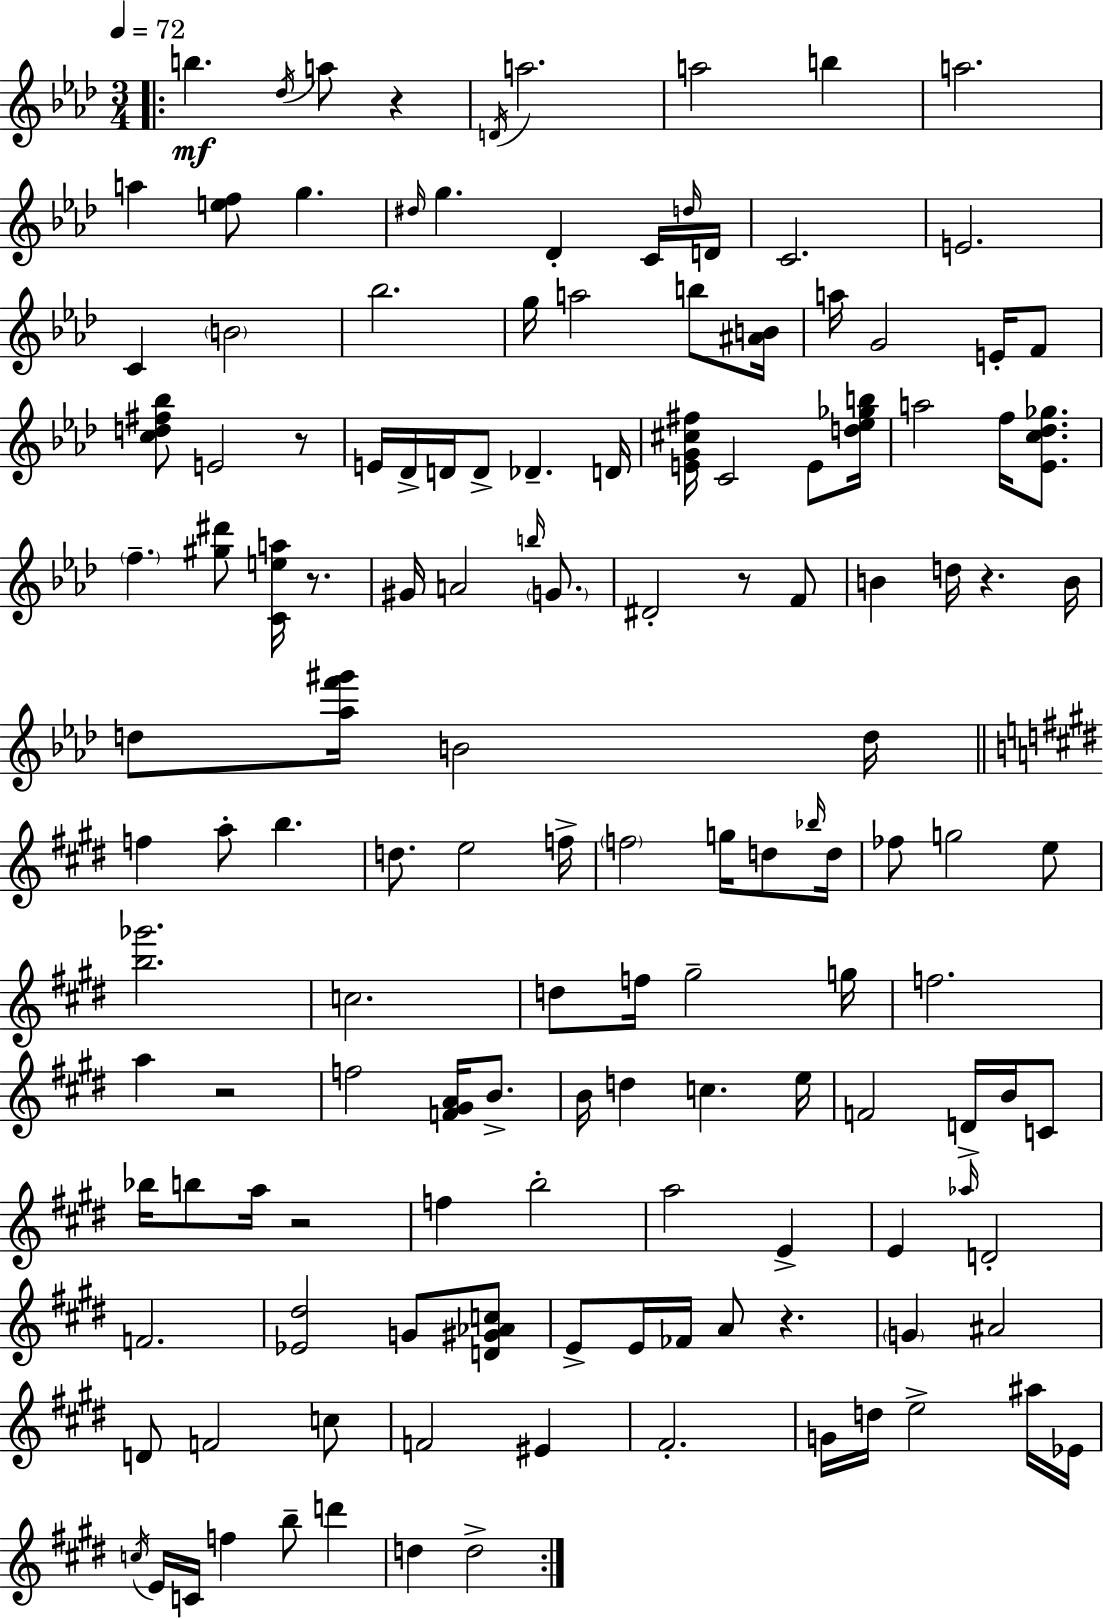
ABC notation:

X:1
T:
M:3/4
L:1/8
Q:1/4=72
K:Ab
|: !mf!=b3 {/d/2} =a z2 | {/=D/2} =a6 | =a4 =b2 | =a6 |
=a2 [=ef] g3 | {^d/2} g3 ._D2 C/2 {=d/2} =D/2 | C6 | =E6 |
C2 =B4 | b6 | g/2 =a4 =b [^A=B]/2 | =a/2 G4 .=E/2 F |
[c=d^fb] =E4 z | =E/2 !accent!D/2 =D/2 !accent!=D !tenuto!_D3 =D/2 | [=EG^c^f]/2 =C4 =E [=d_e_g=b]/2 | =a4 f/2 [Ecd_g]3/2 |
!tenuto!f3 [^g^d'] [C=e=a]/2 z3/2 | ^G/2 =A4 {=b/2} =G3/2 | .^D4 z F | =B2 =d/2 z3 =B/2 |
=d [af'^g']/2 =B4 =d/2 ||
K:E
=f2 .a b3 | =d3/2 e4 !accent!=f/2 | =f4 =g/2 =d {_b/2} =d/2 | _f =g4 e |
[b_g']6 | =c6 | =d =f/2 !tenuto!g4 =g/2 | =f6 |
a2 z4 | =f4 [=FGA]/2 !accent!B3/2 | B/2 =d2 =c3 e/2 | =F4 !accent!=D/2 B/2 =C |
_b/2 =b a/2 z4 | =f2 .b4 | a4 !accent!E2 | E2 {_a/2} .=D4 |
=F6 | [_Ed]4 =G [=D^G_A=c] | !accent!E E/2 _F/2 A z3 | =G2 ^A4 |
=D =F4 =c | =F4 ^E2 | .F6 | =G/2 =d/2 !accent!e4 ^a/2 _E/2 |
{/=c/2} E/2 =C/2 =f2 !tenuto!b =d'2 | =d2 !accent!=d4 :|